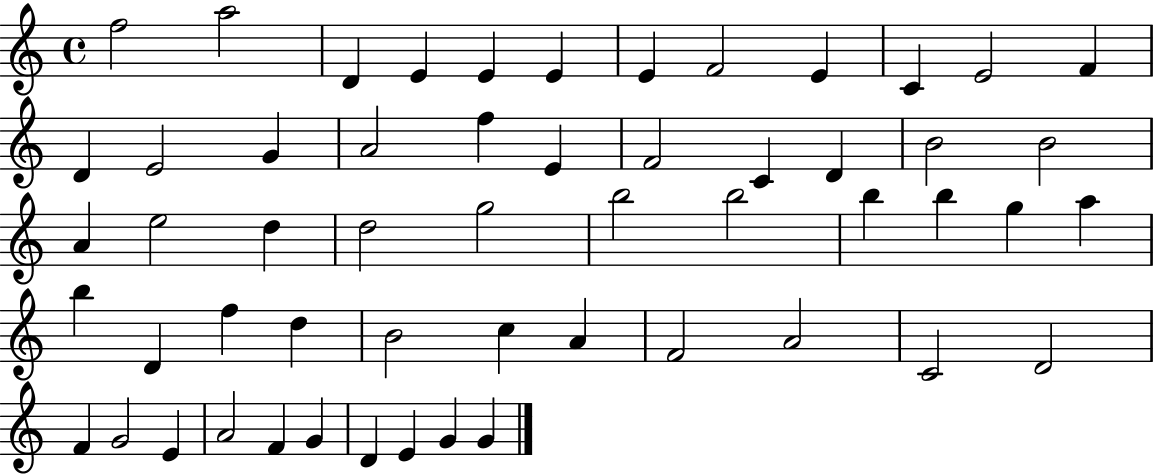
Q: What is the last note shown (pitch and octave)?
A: G4